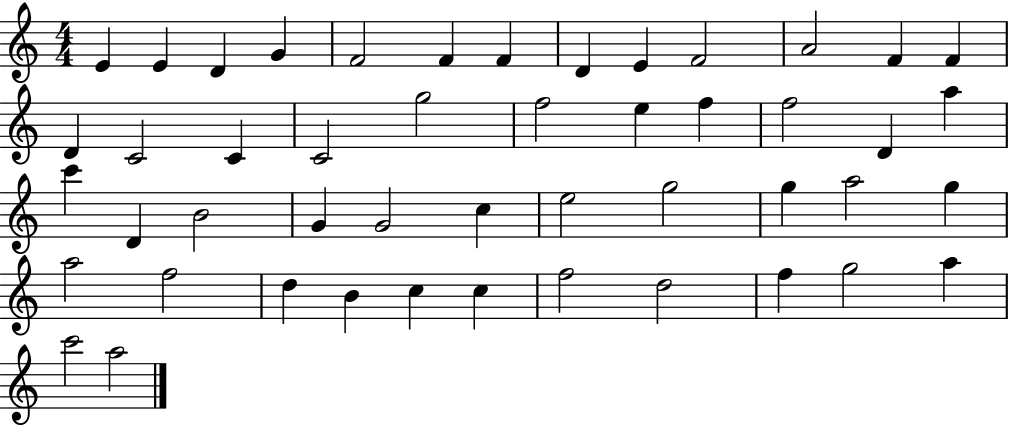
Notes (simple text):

E4/q E4/q D4/q G4/q F4/h F4/q F4/q D4/q E4/q F4/h A4/h F4/q F4/q D4/q C4/h C4/q C4/h G5/h F5/h E5/q F5/q F5/h D4/q A5/q C6/q D4/q B4/h G4/q G4/h C5/q E5/h G5/h G5/q A5/h G5/q A5/h F5/h D5/q B4/q C5/q C5/q F5/h D5/h F5/q G5/h A5/q C6/h A5/h